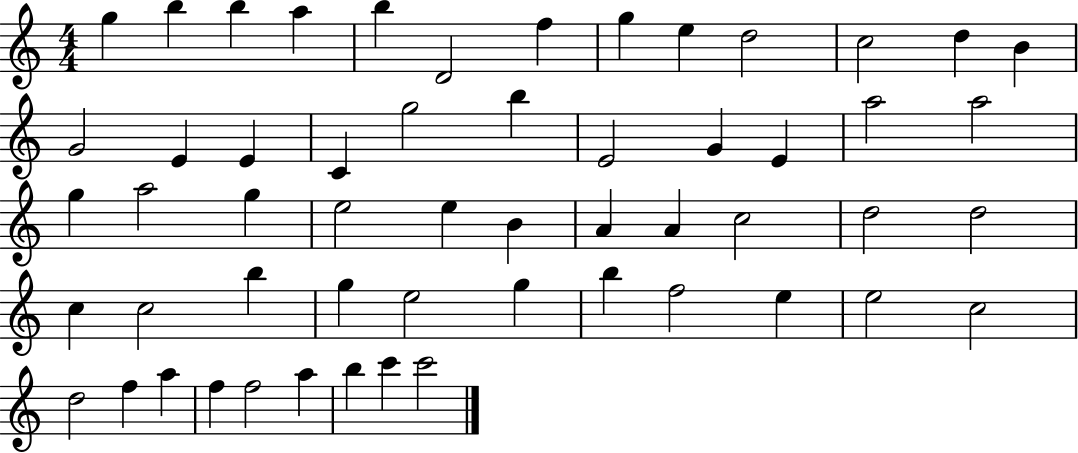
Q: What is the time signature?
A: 4/4